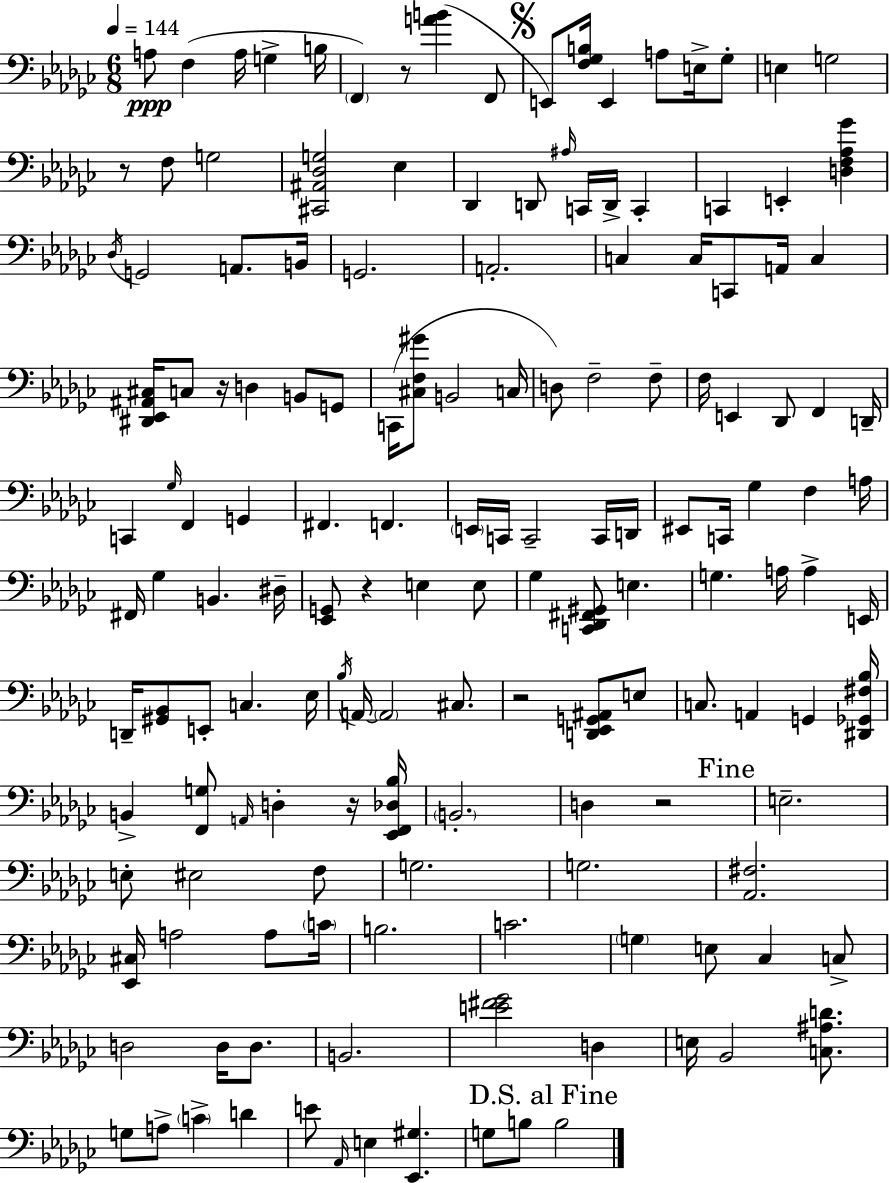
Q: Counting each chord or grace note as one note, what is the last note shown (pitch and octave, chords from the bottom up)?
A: B3